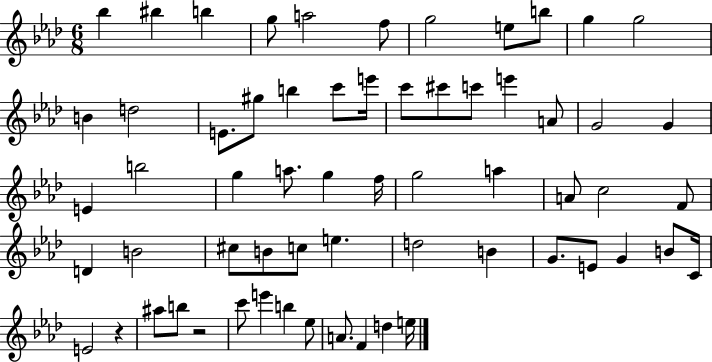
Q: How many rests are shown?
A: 2